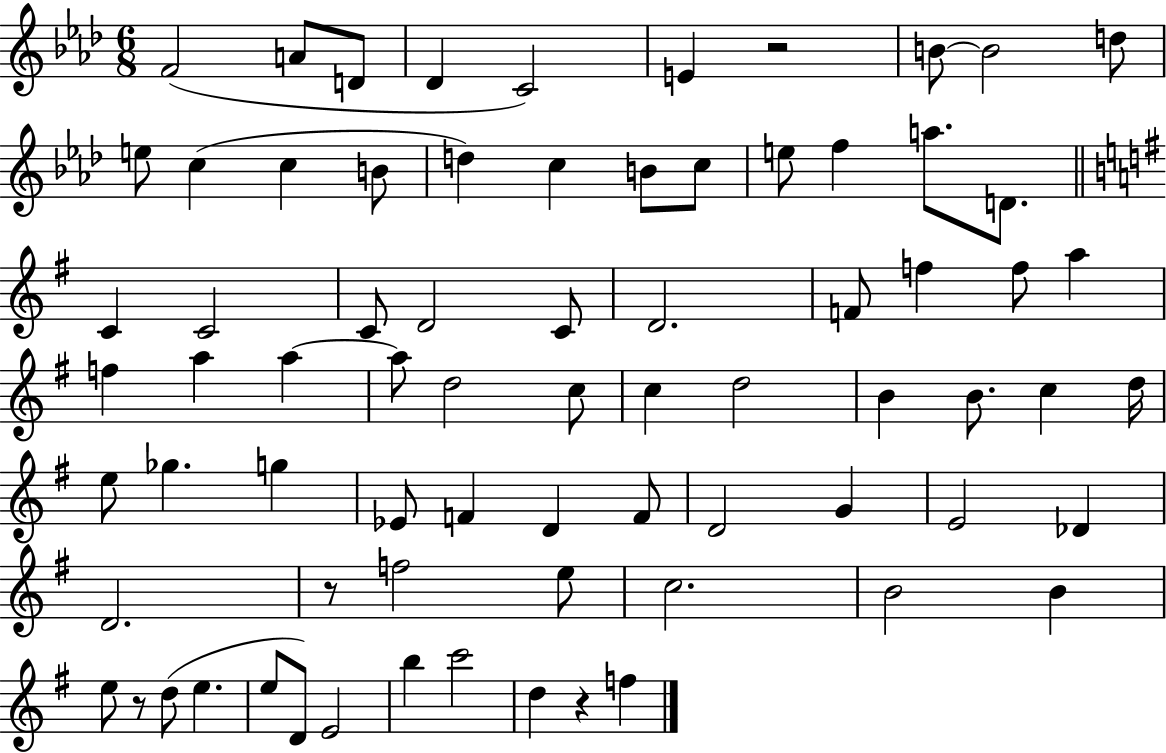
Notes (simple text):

F4/h A4/e D4/e Db4/q C4/h E4/q R/h B4/e B4/h D5/e E5/e C5/q C5/q B4/e D5/q C5/q B4/e C5/e E5/e F5/q A5/e. D4/e. C4/q C4/h C4/e D4/h C4/e D4/h. F4/e F5/q F5/e A5/q F5/q A5/q A5/q A5/e D5/h C5/e C5/q D5/h B4/q B4/e. C5/q D5/s E5/e Gb5/q. G5/q Eb4/e F4/q D4/q F4/e D4/h G4/q E4/h Db4/q D4/h. R/e F5/h E5/e C5/h. B4/h B4/q E5/e R/e D5/e E5/q. E5/e D4/e E4/h B5/q C6/h D5/q R/q F5/q